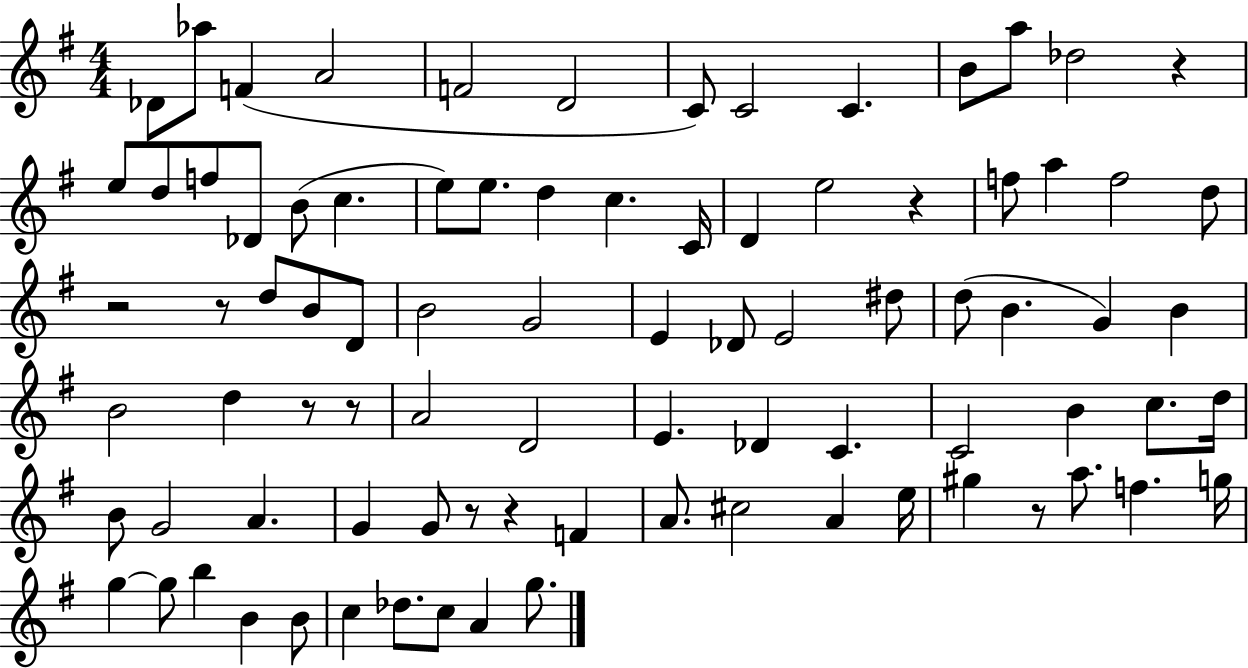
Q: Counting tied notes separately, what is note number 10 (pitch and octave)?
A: B4